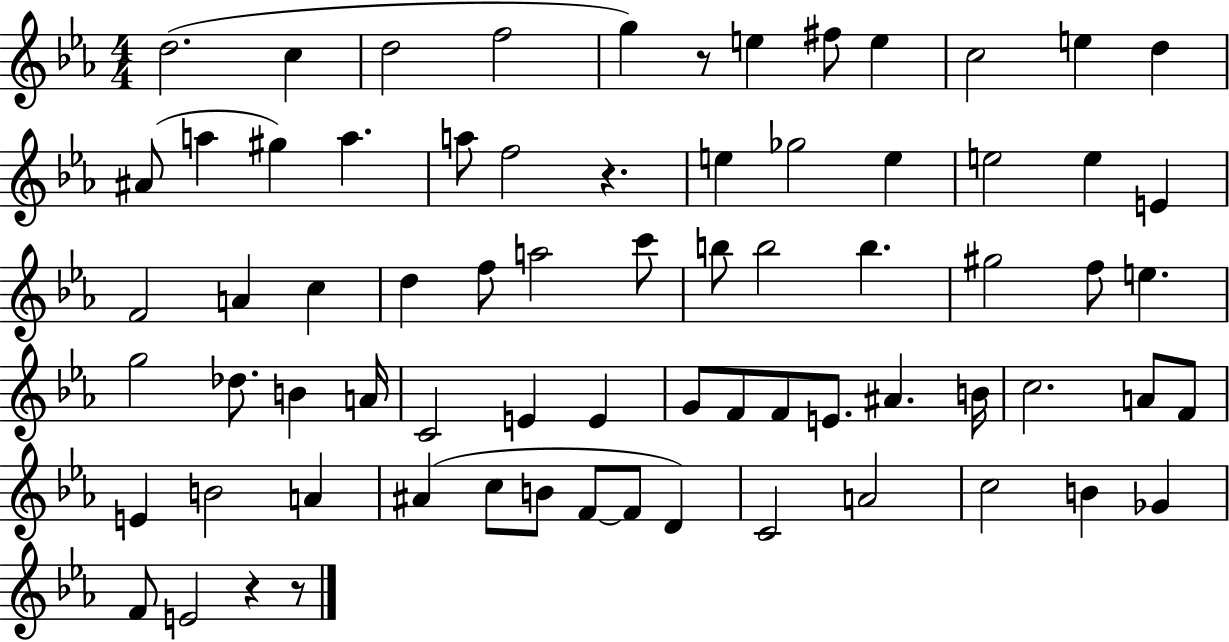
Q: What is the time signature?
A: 4/4